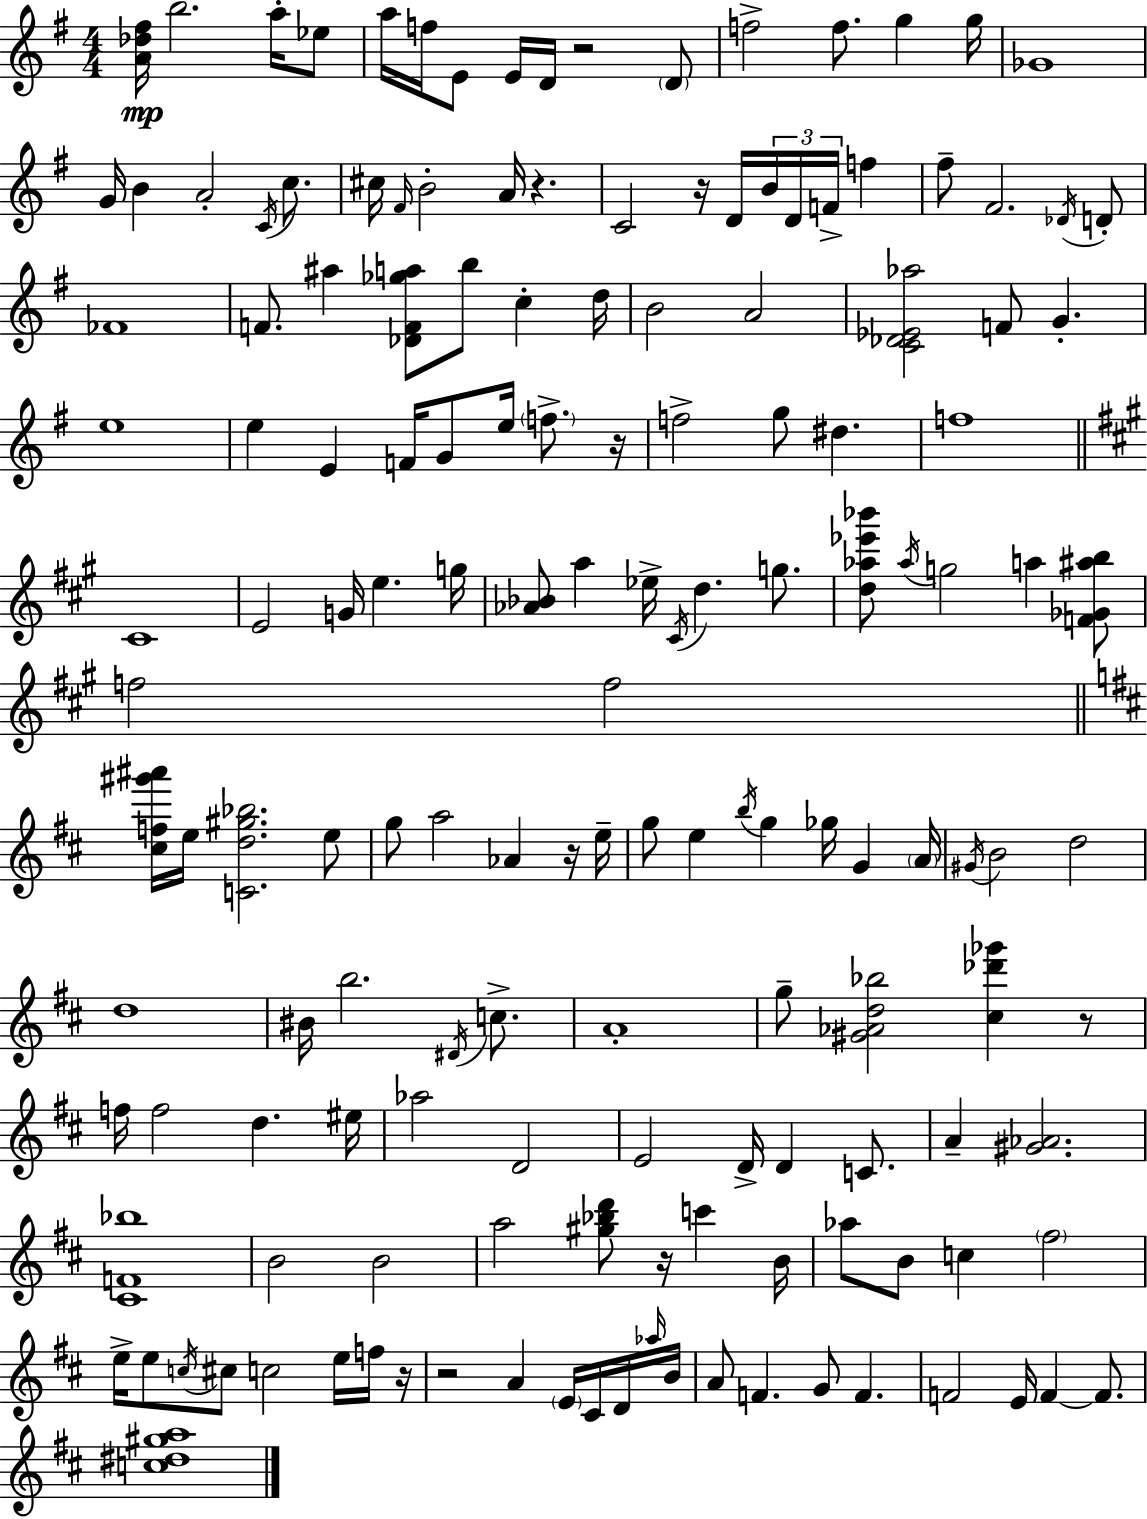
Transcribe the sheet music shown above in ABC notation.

X:1
T:
M:4/4
L:1/8
K:G
!mp![A_df]/2 b6 .a/2 _e | a/2 =f/2 E E/2 D/2 z4 D | !accent!=f4 =f3/2 g2 g/2 | _G8 |
G/2 B2 .A4 {/C/2} c3/2 | ^c/2 {F/2} .B4 A/2 z3 | C4 z/2 D/2 (3B/2 D/2 !accent!=F/2 =f2 | !tenuto!f F6 {/_D/2} .=D |
_F8 | =F3/2 ^a2 [_D=F_g=a] b .c2 =d/2 | B4 A4 | [C_D_E_a]4 =F .G3 |
e8 | e2 E2 =F/2 G e/2 !accent!=f3/2 z/2 | !accent!=f4 g ^d3 | =f8 ||
K:A
C8 | E4 =G/2 e3 =g/2 | [_A_B] =a2 !accent!_e/2 {/C/2} d3 =g3/2 | [d_a_e'_b'] {/_a/2} =g4 =a2 [=F_G^a=b] |
=f4 =f4 ||
K:D
[c=f^g'^a']/2 e/2 [=Cd^g_b]6 e | g a4 _A2 z/2 !tenuto!e/2 | g e2 {/b/2} g2 _g/2 =G2 A/2 | {/^G/2} B4 d4 |
d8 | ^B/2 =b6 {/^D/2} !accent!=c3/2 | .A8 | !tenuto!g [^G_Ad_b]4 [c_d'_g']2 z |
=f/2 =f4 d3 ^e/2 | _a4 D4 | E4 !accent!D/2 D2 =C3/2 | !tenuto!A2 [^G_A]6 |
[C=F_b]8 | B4 B4 | a4 [^g_bd'] z/2 =c'2 =B/2 | _a B =c2 f4 |
!accent!e/2 e {/=c/2} ^c =c4 e/2 =f/2 z/2 | z4 A2 E/2 C/2 D/2 {_a/2} B/2 | A =F3 G =F3 | =F4 E/2 =F2- =F3/2 |
[=c^d^ga]8 |]